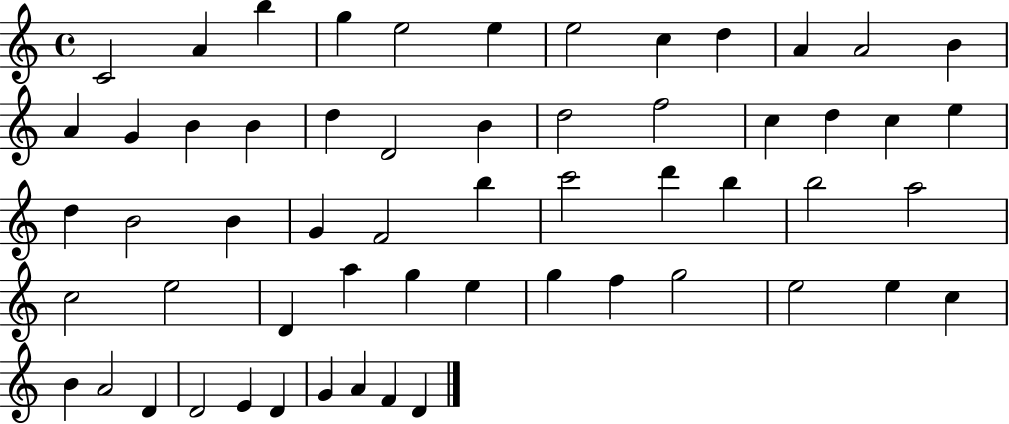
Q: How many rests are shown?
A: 0